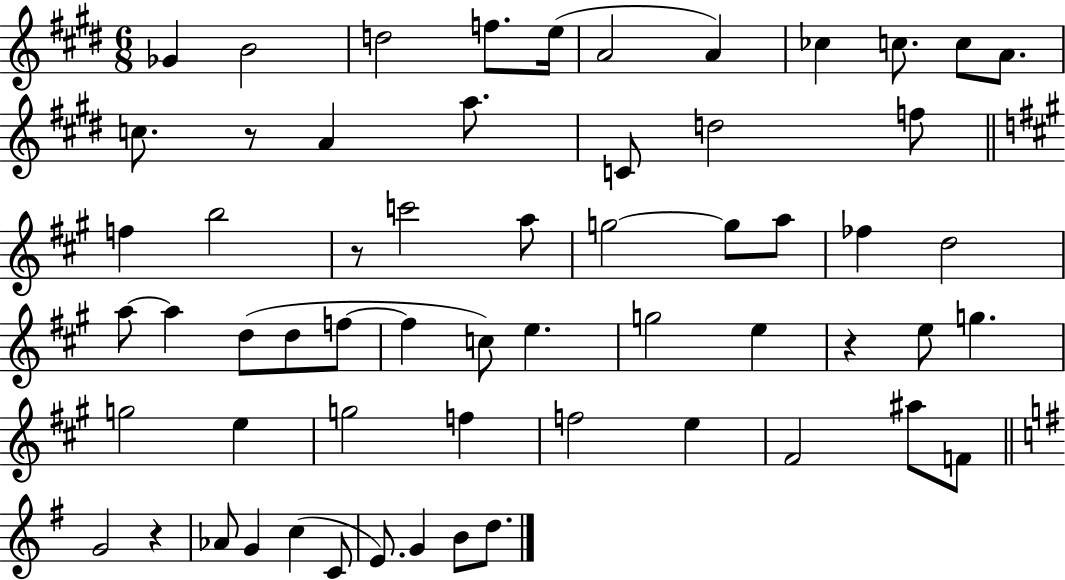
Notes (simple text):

Gb4/q B4/h D5/h F5/e. E5/s A4/h A4/q Cb5/q C5/e. C5/e A4/e. C5/e. R/e A4/q A5/e. C4/e D5/h F5/e F5/q B5/h R/e C6/h A5/e G5/h G5/e A5/e Fb5/q D5/h A5/e A5/q D5/e D5/e F5/e F5/q C5/e E5/q. G5/h E5/q R/q E5/e G5/q. G5/h E5/q G5/h F5/q F5/h E5/q F#4/h A#5/e F4/e G4/h R/q Ab4/e G4/q C5/q C4/e E4/e. G4/q B4/e D5/e.